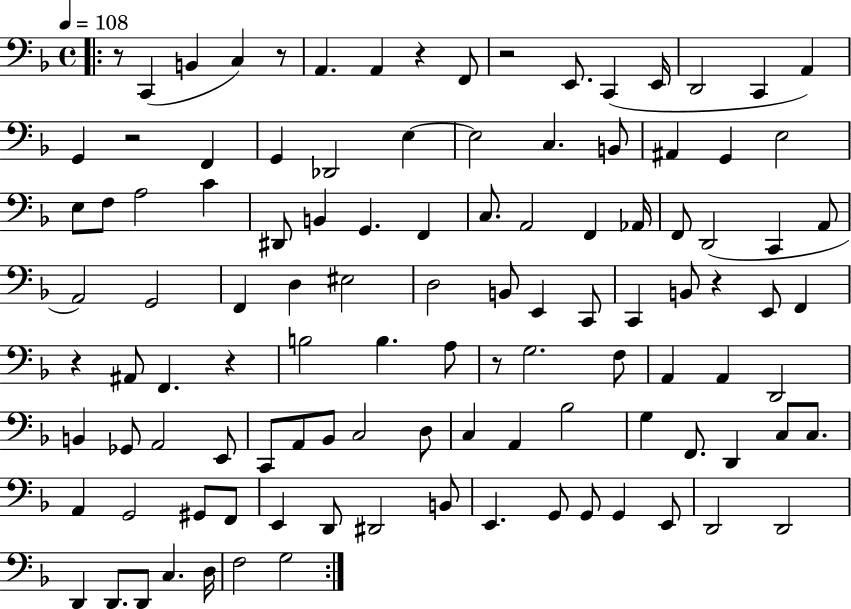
R/e C2/q B2/q C3/q R/e A2/q. A2/q R/q F2/e R/h E2/e. C2/q E2/s D2/h C2/q A2/q G2/q R/h F2/q G2/q Db2/h E3/q E3/h C3/q. B2/e A#2/q G2/q E3/h E3/e F3/e A3/h C4/q D#2/e B2/q G2/q. F2/q C3/e. A2/h F2/q Ab2/s F2/e D2/h C2/q A2/e A2/h G2/h F2/q D3/q E#3/h D3/h B2/e E2/q C2/e C2/q B2/e R/q E2/e F2/q R/q A#2/e F2/q. R/q B3/h B3/q. A3/e R/e G3/h. F3/e A2/q A2/q D2/h B2/q Gb2/e A2/h E2/e C2/e A2/e Bb2/e C3/h D3/e C3/q A2/q Bb3/h G3/q F2/e. D2/q C3/e C3/e. A2/q G2/h G#2/e F2/e E2/q D2/e D#2/h B2/e E2/q. G2/e G2/e G2/q E2/e D2/h D2/h D2/q D2/e. D2/e C3/q. D3/s F3/h G3/h